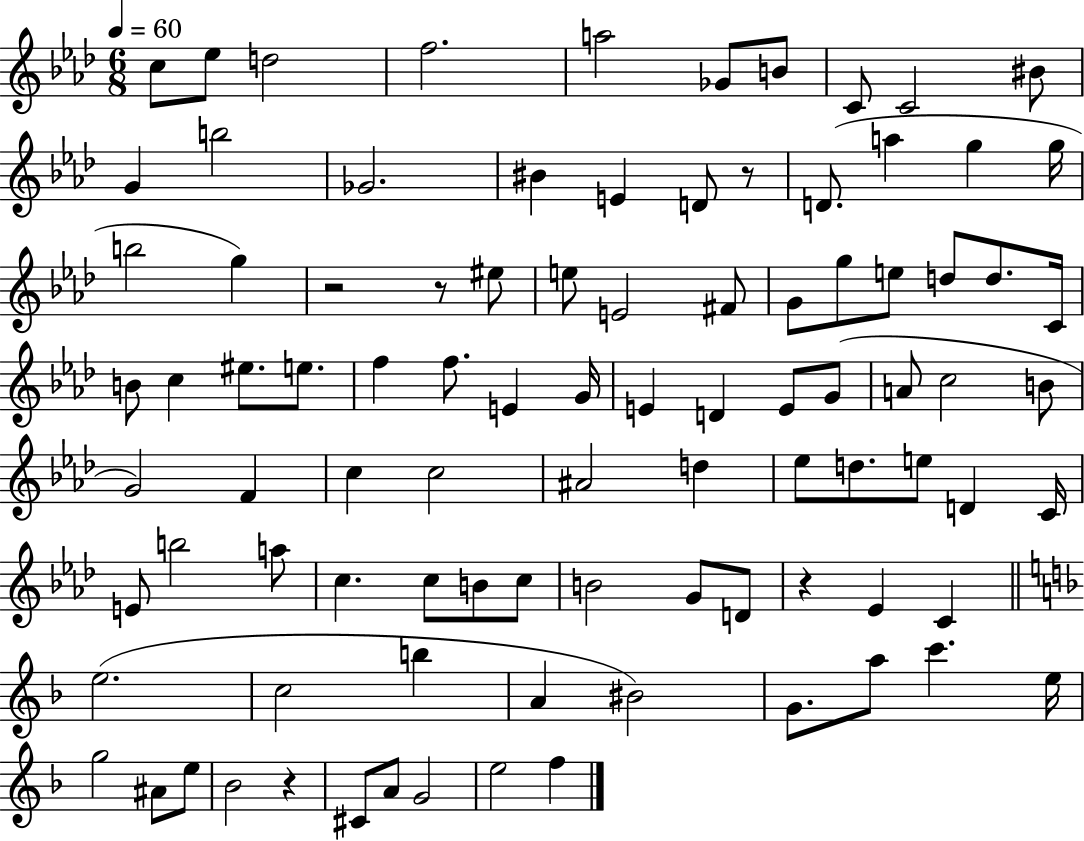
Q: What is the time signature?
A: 6/8